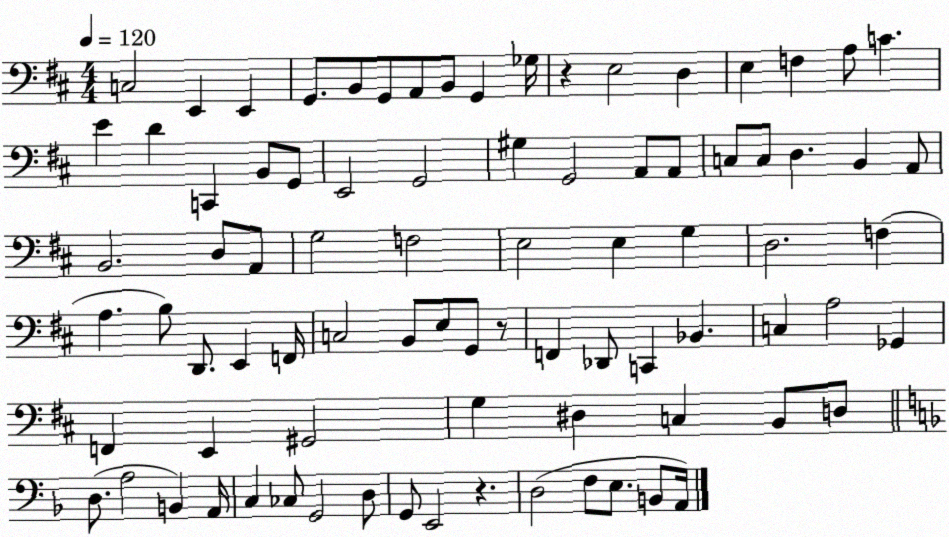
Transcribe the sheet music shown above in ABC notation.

X:1
T:
M:4/4
L:1/8
Q:1/4=120
K:D clef=bass
=C,4 E,,2 E,,2 | G,,3/2 B,, G,, A,, B,, G,,2 _G,/2 | z2 E,4 D,2 | E,2 =F,2 A, =C3 |
E2 D2 =C,,2 B,, G,, | E,,4 G,,4 | ^G,2 =G,,4 A,, A,, | =C, =C, D,3 B,,2 A,, |
B,,6 D, A,, | G,4 =F,4 | E,4 E,2 G,2 | D,6 (=F,2 |
A,3 B,) D,,3/2 E,,2 =F,,/2 | =C,4 B,, E, G,, z | =F,,2 _D,, =C,,2 _B,,3 | =C,2 A,4 _G,,2 |
=F,,2 E,,2 ^G,,4 | G,2 ^D,2 =C,2 B,, =D, ||
K:F clef=bass
(D,3/2 A,4 =B,,2) A,,/2 | C,2 _C, G,,4 D, | G,, E,,4 z3 | (D,4 F, E,3/2 =B,, A,,/2) |]